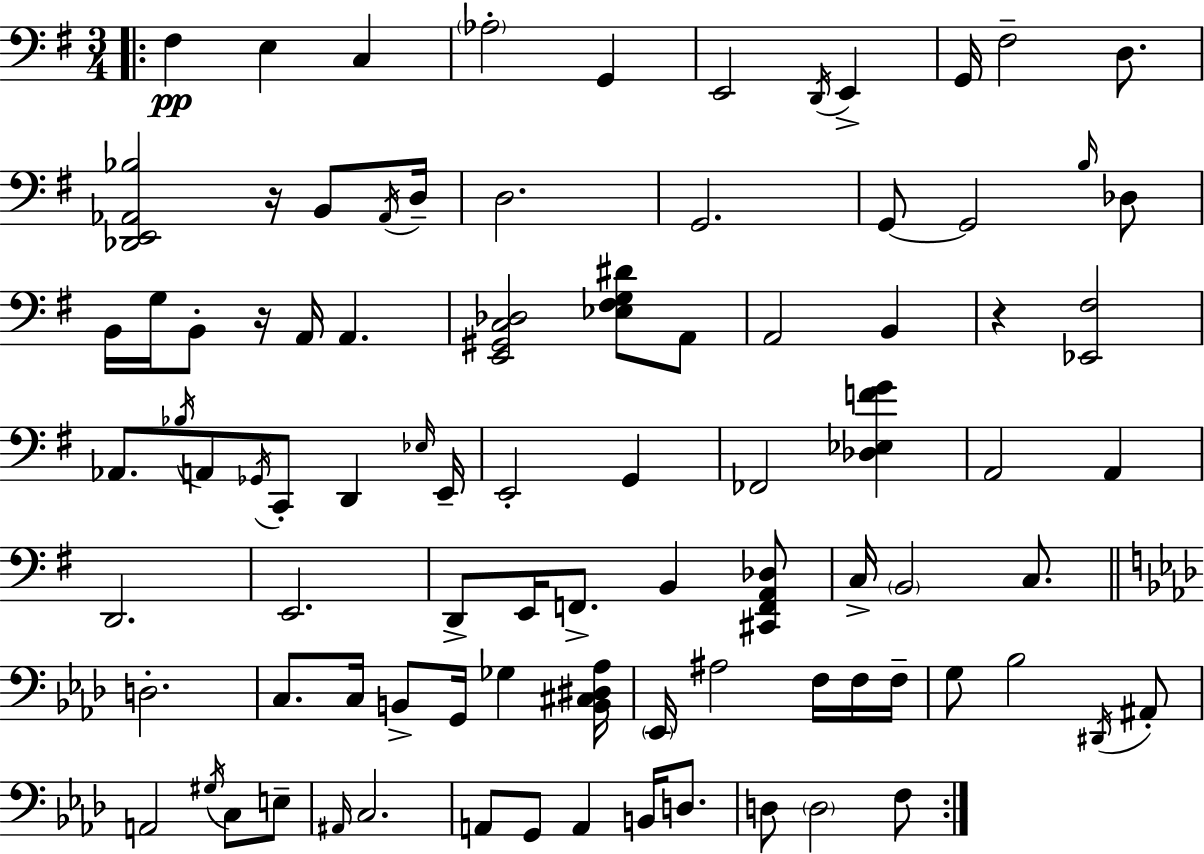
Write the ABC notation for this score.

X:1
T:
M:3/4
L:1/8
K:G clef=bass
|: !pp!F,2 E,2 C,2 | ._A,4 G,,2 | E,,4 {/D,,/2} !accent!E,,2 | G,,/2 !tenuto!F,4 D,3/2 |
[_D,,E,,_A,,_B,]4 z/2 =B,, {/_A,,/2} !tenuto!=D,/2 | D,6 | G,,6 | G,,- G,,4 {B,/2} _D, |
B,,/2 G,/2 .B,, z/2 A,,/2 A,,3 | [E,,^G,,C,_D,]4 [_E,F,=G,^D] A,, | A,,4 B,,2 | z2 [_E,,F,]4 |
_A,,3/2 {/_B,/2} =A,, {/_G,,/2} .C,, D,,2 {_E,/2} !tenuto!=E,,/2 | .E,,4 G,,2 | _F,,4 [_D,_E,=FG]2 | A,,4 A,,2 |
D,,6 | E,,6 | !accent!D,, E,,/2 !accent!=F,,3/2 B,,2 [^C,,=F,,A,,_D,] | !accent!C,/2 B,,4 C,3/2 ||
K:Ab clef=bass
.=D,6 | C,3/2 C,/2 !accent!=B,, G,,/2 _G,2 [=B,,^C,^D,A,]/2 | E,,/2 ^A,4 F,/2 F,/2 !tenuto!F,/2 | G, B,4 {/^D,,/2} .^A,, |
=A,,4 {/^G,/2} C, !tenuto!=E, | {^A,,/2} C,6 | =A,, G,, =A,,2 =B,,/2 =D,3/2 | =D, =D,4 F, :|